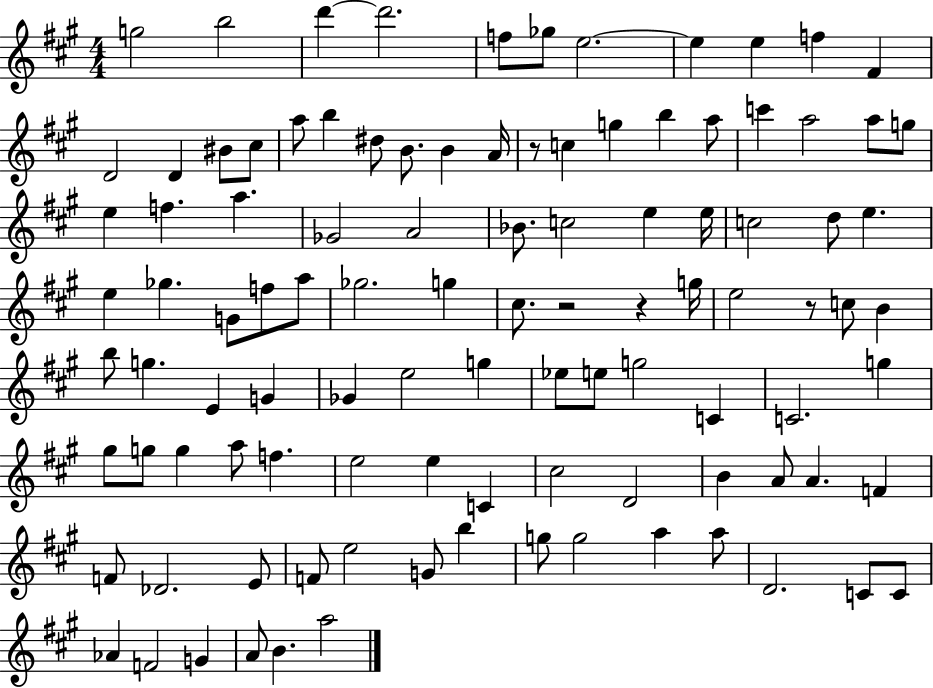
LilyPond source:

{
  \clef treble
  \numericTimeSignature
  \time 4/4
  \key a \major
  g''2 b''2 | d'''4~ d'''2. | f''8 ges''8 e''2.~ | e''4 e''4 f''4 fis'4 | \break d'2 d'4 bis'8 cis''8 | a''8 b''4 dis''8 b'8. b'4 a'16 | r8 c''4 g''4 b''4 a''8 | c'''4 a''2 a''8 g''8 | \break e''4 f''4. a''4. | ges'2 a'2 | bes'8. c''2 e''4 e''16 | c''2 d''8 e''4. | \break e''4 ges''4. g'8 f''8 a''8 | ges''2. g''4 | cis''8. r2 r4 g''16 | e''2 r8 c''8 b'4 | \break b''8 g''4. e'4 g'4 | ges'4 e''2 g''4 | ees''8 e''8 g''2 c'4 | c'2. g''4 | \break gis''8 g''8 g''4 a''8 f''4. | e''2 e''4 c'4 | cis''2 d'2 | b'4 a'8 a'4. f'4 | \break f'8 des'2. e'8 | f'8 e''2 g'8 b''4 | g''8 g''2 a''4 a''8 | d'2. c'8 c'8 | \break aes'4 f'2 g'4 | a'8 b'4. a''2 | \bar "|."
}